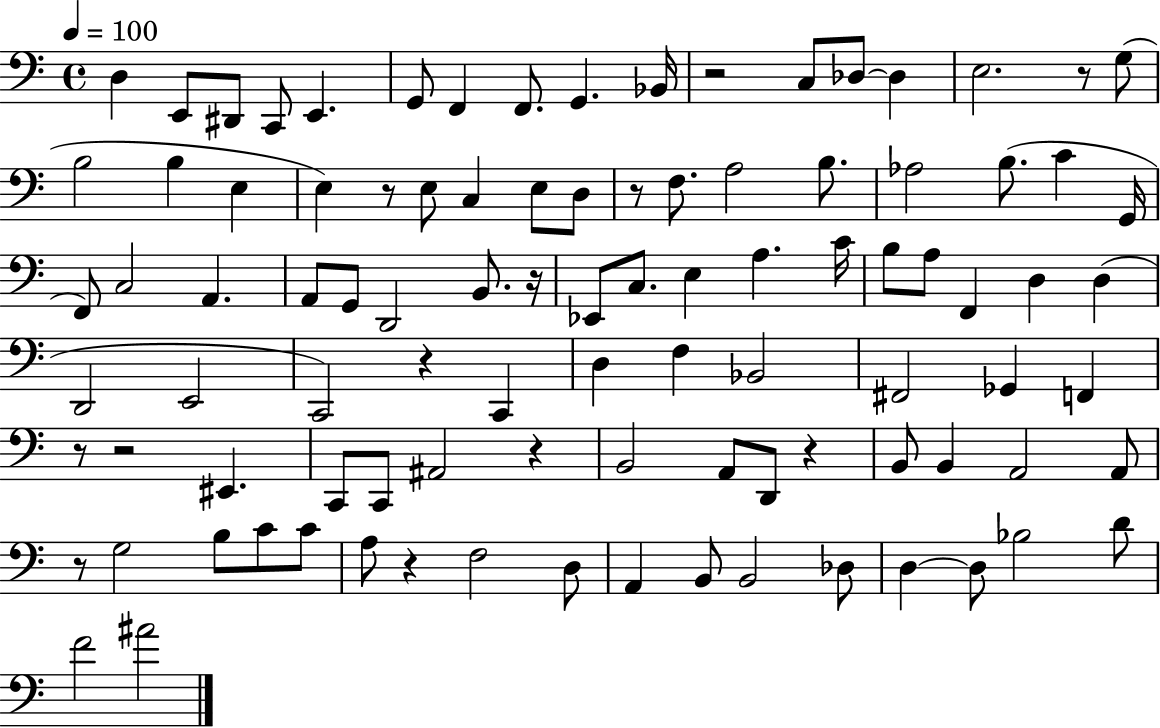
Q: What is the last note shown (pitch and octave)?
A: A#4